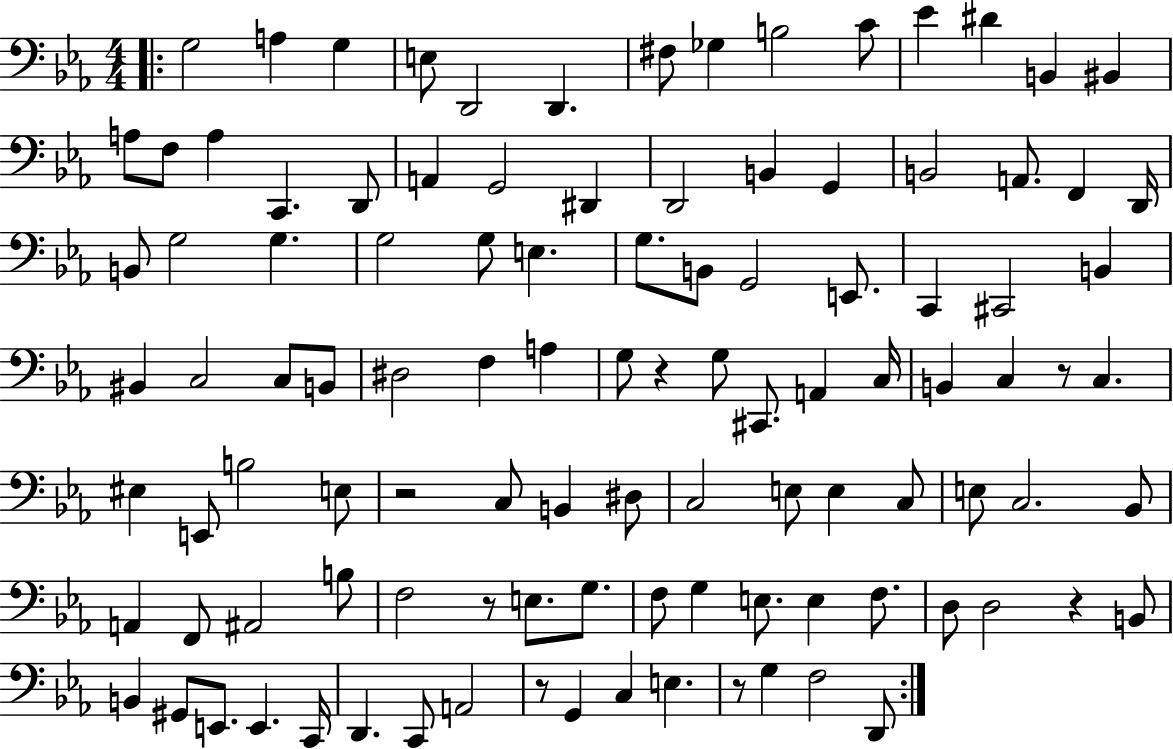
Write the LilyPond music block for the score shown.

{
  \clef bass
  \numericTimeSignature
  \time 4/4
  \key ees \major
  \repeat volta 2 { \bar ".|:" g2 a4 g4 | e8 d,2 d,4. | fis8 ges4 b2 c'8 | ees'4 dis'4 b,4 bis,4 | \break a8 f8 a4 c,4. d,8 | a,4 g,2 dis,4 | d,2 b,4 g,4 | b,2 a,8. f,4 d,16 | \break b,8 g2 g4. | g2 g8 e4. | g8. b,8 g,2 e,8. | c,4 cis,2 b,4 | \break bis,4 c2 c8 b,8 | dis2 f4 a4 | g8 r4 g8 cis,8. a,4 c16 | b,4 c4 r8 c4. | \break eis4 e,8 b2 e8 | r2 c8 b,4 dis8 | c2 e8 e4 c8 | e8 c2. bes,8 | \break a,4 f,8 ais,2 b8 | f2 r8 e8. g8. | f8 g4 e8. e4 f8. | d8 d2 r4 b,8 | \break b,4 gis,8 e,8. e,4. c,16 | d,4. c,8 a,2 | r8 g,4 c4 e4. | r8 g4 f2 d,8 | \break }
}